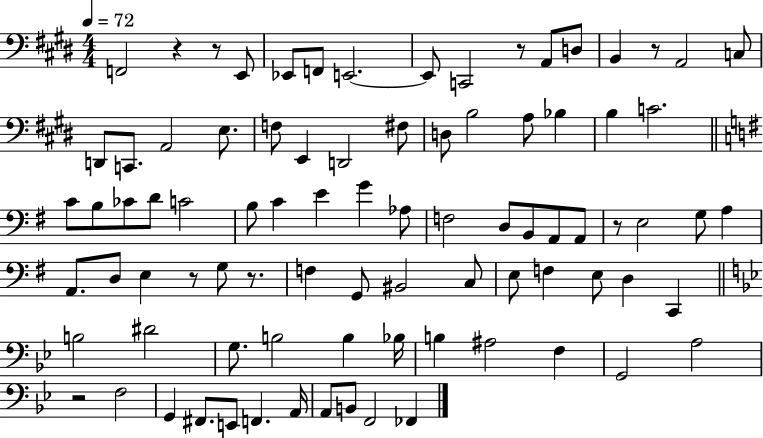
{
  \clef bass
  \numericTimeSignature
  \time 4/4
  \key e \major
  \tempo 4 = 72
  f,2 r4 r8 e,8 | ees,8 f,8 e,2.~ | e,8 c,2 r8 a,8 d8 | b,4 r8 a,2 c8 | \break d,8 c,8. a,2 e8. | f8 e,4 d,2 fis8 | d8 b2 a8 bes4 | b4 c'2. | \break \bar "||" \break \key e \minor c'8 b8 ces'8 d'8 c'2 | b8 c'4 e'4 g'4 aes8 | f2 d8 b,8 a,8 a,8 | r8 e2 g8 a4 | \break a,8. d8 e4 r8 g8 r8. | f4 g,8 bis,2 c8 | e8 f4 e8 d4 c,4 | \bar "||" \break \key bes \major b2 dis'2 | g8. b2 b4 bes16 | b4 ais2 f4 | g,2 a2 | \break r2 f2 | g,4 fis,8. e,8 f,4. a,16 | a,8 b,8 f,2 fes,4 | \bar "|."
}